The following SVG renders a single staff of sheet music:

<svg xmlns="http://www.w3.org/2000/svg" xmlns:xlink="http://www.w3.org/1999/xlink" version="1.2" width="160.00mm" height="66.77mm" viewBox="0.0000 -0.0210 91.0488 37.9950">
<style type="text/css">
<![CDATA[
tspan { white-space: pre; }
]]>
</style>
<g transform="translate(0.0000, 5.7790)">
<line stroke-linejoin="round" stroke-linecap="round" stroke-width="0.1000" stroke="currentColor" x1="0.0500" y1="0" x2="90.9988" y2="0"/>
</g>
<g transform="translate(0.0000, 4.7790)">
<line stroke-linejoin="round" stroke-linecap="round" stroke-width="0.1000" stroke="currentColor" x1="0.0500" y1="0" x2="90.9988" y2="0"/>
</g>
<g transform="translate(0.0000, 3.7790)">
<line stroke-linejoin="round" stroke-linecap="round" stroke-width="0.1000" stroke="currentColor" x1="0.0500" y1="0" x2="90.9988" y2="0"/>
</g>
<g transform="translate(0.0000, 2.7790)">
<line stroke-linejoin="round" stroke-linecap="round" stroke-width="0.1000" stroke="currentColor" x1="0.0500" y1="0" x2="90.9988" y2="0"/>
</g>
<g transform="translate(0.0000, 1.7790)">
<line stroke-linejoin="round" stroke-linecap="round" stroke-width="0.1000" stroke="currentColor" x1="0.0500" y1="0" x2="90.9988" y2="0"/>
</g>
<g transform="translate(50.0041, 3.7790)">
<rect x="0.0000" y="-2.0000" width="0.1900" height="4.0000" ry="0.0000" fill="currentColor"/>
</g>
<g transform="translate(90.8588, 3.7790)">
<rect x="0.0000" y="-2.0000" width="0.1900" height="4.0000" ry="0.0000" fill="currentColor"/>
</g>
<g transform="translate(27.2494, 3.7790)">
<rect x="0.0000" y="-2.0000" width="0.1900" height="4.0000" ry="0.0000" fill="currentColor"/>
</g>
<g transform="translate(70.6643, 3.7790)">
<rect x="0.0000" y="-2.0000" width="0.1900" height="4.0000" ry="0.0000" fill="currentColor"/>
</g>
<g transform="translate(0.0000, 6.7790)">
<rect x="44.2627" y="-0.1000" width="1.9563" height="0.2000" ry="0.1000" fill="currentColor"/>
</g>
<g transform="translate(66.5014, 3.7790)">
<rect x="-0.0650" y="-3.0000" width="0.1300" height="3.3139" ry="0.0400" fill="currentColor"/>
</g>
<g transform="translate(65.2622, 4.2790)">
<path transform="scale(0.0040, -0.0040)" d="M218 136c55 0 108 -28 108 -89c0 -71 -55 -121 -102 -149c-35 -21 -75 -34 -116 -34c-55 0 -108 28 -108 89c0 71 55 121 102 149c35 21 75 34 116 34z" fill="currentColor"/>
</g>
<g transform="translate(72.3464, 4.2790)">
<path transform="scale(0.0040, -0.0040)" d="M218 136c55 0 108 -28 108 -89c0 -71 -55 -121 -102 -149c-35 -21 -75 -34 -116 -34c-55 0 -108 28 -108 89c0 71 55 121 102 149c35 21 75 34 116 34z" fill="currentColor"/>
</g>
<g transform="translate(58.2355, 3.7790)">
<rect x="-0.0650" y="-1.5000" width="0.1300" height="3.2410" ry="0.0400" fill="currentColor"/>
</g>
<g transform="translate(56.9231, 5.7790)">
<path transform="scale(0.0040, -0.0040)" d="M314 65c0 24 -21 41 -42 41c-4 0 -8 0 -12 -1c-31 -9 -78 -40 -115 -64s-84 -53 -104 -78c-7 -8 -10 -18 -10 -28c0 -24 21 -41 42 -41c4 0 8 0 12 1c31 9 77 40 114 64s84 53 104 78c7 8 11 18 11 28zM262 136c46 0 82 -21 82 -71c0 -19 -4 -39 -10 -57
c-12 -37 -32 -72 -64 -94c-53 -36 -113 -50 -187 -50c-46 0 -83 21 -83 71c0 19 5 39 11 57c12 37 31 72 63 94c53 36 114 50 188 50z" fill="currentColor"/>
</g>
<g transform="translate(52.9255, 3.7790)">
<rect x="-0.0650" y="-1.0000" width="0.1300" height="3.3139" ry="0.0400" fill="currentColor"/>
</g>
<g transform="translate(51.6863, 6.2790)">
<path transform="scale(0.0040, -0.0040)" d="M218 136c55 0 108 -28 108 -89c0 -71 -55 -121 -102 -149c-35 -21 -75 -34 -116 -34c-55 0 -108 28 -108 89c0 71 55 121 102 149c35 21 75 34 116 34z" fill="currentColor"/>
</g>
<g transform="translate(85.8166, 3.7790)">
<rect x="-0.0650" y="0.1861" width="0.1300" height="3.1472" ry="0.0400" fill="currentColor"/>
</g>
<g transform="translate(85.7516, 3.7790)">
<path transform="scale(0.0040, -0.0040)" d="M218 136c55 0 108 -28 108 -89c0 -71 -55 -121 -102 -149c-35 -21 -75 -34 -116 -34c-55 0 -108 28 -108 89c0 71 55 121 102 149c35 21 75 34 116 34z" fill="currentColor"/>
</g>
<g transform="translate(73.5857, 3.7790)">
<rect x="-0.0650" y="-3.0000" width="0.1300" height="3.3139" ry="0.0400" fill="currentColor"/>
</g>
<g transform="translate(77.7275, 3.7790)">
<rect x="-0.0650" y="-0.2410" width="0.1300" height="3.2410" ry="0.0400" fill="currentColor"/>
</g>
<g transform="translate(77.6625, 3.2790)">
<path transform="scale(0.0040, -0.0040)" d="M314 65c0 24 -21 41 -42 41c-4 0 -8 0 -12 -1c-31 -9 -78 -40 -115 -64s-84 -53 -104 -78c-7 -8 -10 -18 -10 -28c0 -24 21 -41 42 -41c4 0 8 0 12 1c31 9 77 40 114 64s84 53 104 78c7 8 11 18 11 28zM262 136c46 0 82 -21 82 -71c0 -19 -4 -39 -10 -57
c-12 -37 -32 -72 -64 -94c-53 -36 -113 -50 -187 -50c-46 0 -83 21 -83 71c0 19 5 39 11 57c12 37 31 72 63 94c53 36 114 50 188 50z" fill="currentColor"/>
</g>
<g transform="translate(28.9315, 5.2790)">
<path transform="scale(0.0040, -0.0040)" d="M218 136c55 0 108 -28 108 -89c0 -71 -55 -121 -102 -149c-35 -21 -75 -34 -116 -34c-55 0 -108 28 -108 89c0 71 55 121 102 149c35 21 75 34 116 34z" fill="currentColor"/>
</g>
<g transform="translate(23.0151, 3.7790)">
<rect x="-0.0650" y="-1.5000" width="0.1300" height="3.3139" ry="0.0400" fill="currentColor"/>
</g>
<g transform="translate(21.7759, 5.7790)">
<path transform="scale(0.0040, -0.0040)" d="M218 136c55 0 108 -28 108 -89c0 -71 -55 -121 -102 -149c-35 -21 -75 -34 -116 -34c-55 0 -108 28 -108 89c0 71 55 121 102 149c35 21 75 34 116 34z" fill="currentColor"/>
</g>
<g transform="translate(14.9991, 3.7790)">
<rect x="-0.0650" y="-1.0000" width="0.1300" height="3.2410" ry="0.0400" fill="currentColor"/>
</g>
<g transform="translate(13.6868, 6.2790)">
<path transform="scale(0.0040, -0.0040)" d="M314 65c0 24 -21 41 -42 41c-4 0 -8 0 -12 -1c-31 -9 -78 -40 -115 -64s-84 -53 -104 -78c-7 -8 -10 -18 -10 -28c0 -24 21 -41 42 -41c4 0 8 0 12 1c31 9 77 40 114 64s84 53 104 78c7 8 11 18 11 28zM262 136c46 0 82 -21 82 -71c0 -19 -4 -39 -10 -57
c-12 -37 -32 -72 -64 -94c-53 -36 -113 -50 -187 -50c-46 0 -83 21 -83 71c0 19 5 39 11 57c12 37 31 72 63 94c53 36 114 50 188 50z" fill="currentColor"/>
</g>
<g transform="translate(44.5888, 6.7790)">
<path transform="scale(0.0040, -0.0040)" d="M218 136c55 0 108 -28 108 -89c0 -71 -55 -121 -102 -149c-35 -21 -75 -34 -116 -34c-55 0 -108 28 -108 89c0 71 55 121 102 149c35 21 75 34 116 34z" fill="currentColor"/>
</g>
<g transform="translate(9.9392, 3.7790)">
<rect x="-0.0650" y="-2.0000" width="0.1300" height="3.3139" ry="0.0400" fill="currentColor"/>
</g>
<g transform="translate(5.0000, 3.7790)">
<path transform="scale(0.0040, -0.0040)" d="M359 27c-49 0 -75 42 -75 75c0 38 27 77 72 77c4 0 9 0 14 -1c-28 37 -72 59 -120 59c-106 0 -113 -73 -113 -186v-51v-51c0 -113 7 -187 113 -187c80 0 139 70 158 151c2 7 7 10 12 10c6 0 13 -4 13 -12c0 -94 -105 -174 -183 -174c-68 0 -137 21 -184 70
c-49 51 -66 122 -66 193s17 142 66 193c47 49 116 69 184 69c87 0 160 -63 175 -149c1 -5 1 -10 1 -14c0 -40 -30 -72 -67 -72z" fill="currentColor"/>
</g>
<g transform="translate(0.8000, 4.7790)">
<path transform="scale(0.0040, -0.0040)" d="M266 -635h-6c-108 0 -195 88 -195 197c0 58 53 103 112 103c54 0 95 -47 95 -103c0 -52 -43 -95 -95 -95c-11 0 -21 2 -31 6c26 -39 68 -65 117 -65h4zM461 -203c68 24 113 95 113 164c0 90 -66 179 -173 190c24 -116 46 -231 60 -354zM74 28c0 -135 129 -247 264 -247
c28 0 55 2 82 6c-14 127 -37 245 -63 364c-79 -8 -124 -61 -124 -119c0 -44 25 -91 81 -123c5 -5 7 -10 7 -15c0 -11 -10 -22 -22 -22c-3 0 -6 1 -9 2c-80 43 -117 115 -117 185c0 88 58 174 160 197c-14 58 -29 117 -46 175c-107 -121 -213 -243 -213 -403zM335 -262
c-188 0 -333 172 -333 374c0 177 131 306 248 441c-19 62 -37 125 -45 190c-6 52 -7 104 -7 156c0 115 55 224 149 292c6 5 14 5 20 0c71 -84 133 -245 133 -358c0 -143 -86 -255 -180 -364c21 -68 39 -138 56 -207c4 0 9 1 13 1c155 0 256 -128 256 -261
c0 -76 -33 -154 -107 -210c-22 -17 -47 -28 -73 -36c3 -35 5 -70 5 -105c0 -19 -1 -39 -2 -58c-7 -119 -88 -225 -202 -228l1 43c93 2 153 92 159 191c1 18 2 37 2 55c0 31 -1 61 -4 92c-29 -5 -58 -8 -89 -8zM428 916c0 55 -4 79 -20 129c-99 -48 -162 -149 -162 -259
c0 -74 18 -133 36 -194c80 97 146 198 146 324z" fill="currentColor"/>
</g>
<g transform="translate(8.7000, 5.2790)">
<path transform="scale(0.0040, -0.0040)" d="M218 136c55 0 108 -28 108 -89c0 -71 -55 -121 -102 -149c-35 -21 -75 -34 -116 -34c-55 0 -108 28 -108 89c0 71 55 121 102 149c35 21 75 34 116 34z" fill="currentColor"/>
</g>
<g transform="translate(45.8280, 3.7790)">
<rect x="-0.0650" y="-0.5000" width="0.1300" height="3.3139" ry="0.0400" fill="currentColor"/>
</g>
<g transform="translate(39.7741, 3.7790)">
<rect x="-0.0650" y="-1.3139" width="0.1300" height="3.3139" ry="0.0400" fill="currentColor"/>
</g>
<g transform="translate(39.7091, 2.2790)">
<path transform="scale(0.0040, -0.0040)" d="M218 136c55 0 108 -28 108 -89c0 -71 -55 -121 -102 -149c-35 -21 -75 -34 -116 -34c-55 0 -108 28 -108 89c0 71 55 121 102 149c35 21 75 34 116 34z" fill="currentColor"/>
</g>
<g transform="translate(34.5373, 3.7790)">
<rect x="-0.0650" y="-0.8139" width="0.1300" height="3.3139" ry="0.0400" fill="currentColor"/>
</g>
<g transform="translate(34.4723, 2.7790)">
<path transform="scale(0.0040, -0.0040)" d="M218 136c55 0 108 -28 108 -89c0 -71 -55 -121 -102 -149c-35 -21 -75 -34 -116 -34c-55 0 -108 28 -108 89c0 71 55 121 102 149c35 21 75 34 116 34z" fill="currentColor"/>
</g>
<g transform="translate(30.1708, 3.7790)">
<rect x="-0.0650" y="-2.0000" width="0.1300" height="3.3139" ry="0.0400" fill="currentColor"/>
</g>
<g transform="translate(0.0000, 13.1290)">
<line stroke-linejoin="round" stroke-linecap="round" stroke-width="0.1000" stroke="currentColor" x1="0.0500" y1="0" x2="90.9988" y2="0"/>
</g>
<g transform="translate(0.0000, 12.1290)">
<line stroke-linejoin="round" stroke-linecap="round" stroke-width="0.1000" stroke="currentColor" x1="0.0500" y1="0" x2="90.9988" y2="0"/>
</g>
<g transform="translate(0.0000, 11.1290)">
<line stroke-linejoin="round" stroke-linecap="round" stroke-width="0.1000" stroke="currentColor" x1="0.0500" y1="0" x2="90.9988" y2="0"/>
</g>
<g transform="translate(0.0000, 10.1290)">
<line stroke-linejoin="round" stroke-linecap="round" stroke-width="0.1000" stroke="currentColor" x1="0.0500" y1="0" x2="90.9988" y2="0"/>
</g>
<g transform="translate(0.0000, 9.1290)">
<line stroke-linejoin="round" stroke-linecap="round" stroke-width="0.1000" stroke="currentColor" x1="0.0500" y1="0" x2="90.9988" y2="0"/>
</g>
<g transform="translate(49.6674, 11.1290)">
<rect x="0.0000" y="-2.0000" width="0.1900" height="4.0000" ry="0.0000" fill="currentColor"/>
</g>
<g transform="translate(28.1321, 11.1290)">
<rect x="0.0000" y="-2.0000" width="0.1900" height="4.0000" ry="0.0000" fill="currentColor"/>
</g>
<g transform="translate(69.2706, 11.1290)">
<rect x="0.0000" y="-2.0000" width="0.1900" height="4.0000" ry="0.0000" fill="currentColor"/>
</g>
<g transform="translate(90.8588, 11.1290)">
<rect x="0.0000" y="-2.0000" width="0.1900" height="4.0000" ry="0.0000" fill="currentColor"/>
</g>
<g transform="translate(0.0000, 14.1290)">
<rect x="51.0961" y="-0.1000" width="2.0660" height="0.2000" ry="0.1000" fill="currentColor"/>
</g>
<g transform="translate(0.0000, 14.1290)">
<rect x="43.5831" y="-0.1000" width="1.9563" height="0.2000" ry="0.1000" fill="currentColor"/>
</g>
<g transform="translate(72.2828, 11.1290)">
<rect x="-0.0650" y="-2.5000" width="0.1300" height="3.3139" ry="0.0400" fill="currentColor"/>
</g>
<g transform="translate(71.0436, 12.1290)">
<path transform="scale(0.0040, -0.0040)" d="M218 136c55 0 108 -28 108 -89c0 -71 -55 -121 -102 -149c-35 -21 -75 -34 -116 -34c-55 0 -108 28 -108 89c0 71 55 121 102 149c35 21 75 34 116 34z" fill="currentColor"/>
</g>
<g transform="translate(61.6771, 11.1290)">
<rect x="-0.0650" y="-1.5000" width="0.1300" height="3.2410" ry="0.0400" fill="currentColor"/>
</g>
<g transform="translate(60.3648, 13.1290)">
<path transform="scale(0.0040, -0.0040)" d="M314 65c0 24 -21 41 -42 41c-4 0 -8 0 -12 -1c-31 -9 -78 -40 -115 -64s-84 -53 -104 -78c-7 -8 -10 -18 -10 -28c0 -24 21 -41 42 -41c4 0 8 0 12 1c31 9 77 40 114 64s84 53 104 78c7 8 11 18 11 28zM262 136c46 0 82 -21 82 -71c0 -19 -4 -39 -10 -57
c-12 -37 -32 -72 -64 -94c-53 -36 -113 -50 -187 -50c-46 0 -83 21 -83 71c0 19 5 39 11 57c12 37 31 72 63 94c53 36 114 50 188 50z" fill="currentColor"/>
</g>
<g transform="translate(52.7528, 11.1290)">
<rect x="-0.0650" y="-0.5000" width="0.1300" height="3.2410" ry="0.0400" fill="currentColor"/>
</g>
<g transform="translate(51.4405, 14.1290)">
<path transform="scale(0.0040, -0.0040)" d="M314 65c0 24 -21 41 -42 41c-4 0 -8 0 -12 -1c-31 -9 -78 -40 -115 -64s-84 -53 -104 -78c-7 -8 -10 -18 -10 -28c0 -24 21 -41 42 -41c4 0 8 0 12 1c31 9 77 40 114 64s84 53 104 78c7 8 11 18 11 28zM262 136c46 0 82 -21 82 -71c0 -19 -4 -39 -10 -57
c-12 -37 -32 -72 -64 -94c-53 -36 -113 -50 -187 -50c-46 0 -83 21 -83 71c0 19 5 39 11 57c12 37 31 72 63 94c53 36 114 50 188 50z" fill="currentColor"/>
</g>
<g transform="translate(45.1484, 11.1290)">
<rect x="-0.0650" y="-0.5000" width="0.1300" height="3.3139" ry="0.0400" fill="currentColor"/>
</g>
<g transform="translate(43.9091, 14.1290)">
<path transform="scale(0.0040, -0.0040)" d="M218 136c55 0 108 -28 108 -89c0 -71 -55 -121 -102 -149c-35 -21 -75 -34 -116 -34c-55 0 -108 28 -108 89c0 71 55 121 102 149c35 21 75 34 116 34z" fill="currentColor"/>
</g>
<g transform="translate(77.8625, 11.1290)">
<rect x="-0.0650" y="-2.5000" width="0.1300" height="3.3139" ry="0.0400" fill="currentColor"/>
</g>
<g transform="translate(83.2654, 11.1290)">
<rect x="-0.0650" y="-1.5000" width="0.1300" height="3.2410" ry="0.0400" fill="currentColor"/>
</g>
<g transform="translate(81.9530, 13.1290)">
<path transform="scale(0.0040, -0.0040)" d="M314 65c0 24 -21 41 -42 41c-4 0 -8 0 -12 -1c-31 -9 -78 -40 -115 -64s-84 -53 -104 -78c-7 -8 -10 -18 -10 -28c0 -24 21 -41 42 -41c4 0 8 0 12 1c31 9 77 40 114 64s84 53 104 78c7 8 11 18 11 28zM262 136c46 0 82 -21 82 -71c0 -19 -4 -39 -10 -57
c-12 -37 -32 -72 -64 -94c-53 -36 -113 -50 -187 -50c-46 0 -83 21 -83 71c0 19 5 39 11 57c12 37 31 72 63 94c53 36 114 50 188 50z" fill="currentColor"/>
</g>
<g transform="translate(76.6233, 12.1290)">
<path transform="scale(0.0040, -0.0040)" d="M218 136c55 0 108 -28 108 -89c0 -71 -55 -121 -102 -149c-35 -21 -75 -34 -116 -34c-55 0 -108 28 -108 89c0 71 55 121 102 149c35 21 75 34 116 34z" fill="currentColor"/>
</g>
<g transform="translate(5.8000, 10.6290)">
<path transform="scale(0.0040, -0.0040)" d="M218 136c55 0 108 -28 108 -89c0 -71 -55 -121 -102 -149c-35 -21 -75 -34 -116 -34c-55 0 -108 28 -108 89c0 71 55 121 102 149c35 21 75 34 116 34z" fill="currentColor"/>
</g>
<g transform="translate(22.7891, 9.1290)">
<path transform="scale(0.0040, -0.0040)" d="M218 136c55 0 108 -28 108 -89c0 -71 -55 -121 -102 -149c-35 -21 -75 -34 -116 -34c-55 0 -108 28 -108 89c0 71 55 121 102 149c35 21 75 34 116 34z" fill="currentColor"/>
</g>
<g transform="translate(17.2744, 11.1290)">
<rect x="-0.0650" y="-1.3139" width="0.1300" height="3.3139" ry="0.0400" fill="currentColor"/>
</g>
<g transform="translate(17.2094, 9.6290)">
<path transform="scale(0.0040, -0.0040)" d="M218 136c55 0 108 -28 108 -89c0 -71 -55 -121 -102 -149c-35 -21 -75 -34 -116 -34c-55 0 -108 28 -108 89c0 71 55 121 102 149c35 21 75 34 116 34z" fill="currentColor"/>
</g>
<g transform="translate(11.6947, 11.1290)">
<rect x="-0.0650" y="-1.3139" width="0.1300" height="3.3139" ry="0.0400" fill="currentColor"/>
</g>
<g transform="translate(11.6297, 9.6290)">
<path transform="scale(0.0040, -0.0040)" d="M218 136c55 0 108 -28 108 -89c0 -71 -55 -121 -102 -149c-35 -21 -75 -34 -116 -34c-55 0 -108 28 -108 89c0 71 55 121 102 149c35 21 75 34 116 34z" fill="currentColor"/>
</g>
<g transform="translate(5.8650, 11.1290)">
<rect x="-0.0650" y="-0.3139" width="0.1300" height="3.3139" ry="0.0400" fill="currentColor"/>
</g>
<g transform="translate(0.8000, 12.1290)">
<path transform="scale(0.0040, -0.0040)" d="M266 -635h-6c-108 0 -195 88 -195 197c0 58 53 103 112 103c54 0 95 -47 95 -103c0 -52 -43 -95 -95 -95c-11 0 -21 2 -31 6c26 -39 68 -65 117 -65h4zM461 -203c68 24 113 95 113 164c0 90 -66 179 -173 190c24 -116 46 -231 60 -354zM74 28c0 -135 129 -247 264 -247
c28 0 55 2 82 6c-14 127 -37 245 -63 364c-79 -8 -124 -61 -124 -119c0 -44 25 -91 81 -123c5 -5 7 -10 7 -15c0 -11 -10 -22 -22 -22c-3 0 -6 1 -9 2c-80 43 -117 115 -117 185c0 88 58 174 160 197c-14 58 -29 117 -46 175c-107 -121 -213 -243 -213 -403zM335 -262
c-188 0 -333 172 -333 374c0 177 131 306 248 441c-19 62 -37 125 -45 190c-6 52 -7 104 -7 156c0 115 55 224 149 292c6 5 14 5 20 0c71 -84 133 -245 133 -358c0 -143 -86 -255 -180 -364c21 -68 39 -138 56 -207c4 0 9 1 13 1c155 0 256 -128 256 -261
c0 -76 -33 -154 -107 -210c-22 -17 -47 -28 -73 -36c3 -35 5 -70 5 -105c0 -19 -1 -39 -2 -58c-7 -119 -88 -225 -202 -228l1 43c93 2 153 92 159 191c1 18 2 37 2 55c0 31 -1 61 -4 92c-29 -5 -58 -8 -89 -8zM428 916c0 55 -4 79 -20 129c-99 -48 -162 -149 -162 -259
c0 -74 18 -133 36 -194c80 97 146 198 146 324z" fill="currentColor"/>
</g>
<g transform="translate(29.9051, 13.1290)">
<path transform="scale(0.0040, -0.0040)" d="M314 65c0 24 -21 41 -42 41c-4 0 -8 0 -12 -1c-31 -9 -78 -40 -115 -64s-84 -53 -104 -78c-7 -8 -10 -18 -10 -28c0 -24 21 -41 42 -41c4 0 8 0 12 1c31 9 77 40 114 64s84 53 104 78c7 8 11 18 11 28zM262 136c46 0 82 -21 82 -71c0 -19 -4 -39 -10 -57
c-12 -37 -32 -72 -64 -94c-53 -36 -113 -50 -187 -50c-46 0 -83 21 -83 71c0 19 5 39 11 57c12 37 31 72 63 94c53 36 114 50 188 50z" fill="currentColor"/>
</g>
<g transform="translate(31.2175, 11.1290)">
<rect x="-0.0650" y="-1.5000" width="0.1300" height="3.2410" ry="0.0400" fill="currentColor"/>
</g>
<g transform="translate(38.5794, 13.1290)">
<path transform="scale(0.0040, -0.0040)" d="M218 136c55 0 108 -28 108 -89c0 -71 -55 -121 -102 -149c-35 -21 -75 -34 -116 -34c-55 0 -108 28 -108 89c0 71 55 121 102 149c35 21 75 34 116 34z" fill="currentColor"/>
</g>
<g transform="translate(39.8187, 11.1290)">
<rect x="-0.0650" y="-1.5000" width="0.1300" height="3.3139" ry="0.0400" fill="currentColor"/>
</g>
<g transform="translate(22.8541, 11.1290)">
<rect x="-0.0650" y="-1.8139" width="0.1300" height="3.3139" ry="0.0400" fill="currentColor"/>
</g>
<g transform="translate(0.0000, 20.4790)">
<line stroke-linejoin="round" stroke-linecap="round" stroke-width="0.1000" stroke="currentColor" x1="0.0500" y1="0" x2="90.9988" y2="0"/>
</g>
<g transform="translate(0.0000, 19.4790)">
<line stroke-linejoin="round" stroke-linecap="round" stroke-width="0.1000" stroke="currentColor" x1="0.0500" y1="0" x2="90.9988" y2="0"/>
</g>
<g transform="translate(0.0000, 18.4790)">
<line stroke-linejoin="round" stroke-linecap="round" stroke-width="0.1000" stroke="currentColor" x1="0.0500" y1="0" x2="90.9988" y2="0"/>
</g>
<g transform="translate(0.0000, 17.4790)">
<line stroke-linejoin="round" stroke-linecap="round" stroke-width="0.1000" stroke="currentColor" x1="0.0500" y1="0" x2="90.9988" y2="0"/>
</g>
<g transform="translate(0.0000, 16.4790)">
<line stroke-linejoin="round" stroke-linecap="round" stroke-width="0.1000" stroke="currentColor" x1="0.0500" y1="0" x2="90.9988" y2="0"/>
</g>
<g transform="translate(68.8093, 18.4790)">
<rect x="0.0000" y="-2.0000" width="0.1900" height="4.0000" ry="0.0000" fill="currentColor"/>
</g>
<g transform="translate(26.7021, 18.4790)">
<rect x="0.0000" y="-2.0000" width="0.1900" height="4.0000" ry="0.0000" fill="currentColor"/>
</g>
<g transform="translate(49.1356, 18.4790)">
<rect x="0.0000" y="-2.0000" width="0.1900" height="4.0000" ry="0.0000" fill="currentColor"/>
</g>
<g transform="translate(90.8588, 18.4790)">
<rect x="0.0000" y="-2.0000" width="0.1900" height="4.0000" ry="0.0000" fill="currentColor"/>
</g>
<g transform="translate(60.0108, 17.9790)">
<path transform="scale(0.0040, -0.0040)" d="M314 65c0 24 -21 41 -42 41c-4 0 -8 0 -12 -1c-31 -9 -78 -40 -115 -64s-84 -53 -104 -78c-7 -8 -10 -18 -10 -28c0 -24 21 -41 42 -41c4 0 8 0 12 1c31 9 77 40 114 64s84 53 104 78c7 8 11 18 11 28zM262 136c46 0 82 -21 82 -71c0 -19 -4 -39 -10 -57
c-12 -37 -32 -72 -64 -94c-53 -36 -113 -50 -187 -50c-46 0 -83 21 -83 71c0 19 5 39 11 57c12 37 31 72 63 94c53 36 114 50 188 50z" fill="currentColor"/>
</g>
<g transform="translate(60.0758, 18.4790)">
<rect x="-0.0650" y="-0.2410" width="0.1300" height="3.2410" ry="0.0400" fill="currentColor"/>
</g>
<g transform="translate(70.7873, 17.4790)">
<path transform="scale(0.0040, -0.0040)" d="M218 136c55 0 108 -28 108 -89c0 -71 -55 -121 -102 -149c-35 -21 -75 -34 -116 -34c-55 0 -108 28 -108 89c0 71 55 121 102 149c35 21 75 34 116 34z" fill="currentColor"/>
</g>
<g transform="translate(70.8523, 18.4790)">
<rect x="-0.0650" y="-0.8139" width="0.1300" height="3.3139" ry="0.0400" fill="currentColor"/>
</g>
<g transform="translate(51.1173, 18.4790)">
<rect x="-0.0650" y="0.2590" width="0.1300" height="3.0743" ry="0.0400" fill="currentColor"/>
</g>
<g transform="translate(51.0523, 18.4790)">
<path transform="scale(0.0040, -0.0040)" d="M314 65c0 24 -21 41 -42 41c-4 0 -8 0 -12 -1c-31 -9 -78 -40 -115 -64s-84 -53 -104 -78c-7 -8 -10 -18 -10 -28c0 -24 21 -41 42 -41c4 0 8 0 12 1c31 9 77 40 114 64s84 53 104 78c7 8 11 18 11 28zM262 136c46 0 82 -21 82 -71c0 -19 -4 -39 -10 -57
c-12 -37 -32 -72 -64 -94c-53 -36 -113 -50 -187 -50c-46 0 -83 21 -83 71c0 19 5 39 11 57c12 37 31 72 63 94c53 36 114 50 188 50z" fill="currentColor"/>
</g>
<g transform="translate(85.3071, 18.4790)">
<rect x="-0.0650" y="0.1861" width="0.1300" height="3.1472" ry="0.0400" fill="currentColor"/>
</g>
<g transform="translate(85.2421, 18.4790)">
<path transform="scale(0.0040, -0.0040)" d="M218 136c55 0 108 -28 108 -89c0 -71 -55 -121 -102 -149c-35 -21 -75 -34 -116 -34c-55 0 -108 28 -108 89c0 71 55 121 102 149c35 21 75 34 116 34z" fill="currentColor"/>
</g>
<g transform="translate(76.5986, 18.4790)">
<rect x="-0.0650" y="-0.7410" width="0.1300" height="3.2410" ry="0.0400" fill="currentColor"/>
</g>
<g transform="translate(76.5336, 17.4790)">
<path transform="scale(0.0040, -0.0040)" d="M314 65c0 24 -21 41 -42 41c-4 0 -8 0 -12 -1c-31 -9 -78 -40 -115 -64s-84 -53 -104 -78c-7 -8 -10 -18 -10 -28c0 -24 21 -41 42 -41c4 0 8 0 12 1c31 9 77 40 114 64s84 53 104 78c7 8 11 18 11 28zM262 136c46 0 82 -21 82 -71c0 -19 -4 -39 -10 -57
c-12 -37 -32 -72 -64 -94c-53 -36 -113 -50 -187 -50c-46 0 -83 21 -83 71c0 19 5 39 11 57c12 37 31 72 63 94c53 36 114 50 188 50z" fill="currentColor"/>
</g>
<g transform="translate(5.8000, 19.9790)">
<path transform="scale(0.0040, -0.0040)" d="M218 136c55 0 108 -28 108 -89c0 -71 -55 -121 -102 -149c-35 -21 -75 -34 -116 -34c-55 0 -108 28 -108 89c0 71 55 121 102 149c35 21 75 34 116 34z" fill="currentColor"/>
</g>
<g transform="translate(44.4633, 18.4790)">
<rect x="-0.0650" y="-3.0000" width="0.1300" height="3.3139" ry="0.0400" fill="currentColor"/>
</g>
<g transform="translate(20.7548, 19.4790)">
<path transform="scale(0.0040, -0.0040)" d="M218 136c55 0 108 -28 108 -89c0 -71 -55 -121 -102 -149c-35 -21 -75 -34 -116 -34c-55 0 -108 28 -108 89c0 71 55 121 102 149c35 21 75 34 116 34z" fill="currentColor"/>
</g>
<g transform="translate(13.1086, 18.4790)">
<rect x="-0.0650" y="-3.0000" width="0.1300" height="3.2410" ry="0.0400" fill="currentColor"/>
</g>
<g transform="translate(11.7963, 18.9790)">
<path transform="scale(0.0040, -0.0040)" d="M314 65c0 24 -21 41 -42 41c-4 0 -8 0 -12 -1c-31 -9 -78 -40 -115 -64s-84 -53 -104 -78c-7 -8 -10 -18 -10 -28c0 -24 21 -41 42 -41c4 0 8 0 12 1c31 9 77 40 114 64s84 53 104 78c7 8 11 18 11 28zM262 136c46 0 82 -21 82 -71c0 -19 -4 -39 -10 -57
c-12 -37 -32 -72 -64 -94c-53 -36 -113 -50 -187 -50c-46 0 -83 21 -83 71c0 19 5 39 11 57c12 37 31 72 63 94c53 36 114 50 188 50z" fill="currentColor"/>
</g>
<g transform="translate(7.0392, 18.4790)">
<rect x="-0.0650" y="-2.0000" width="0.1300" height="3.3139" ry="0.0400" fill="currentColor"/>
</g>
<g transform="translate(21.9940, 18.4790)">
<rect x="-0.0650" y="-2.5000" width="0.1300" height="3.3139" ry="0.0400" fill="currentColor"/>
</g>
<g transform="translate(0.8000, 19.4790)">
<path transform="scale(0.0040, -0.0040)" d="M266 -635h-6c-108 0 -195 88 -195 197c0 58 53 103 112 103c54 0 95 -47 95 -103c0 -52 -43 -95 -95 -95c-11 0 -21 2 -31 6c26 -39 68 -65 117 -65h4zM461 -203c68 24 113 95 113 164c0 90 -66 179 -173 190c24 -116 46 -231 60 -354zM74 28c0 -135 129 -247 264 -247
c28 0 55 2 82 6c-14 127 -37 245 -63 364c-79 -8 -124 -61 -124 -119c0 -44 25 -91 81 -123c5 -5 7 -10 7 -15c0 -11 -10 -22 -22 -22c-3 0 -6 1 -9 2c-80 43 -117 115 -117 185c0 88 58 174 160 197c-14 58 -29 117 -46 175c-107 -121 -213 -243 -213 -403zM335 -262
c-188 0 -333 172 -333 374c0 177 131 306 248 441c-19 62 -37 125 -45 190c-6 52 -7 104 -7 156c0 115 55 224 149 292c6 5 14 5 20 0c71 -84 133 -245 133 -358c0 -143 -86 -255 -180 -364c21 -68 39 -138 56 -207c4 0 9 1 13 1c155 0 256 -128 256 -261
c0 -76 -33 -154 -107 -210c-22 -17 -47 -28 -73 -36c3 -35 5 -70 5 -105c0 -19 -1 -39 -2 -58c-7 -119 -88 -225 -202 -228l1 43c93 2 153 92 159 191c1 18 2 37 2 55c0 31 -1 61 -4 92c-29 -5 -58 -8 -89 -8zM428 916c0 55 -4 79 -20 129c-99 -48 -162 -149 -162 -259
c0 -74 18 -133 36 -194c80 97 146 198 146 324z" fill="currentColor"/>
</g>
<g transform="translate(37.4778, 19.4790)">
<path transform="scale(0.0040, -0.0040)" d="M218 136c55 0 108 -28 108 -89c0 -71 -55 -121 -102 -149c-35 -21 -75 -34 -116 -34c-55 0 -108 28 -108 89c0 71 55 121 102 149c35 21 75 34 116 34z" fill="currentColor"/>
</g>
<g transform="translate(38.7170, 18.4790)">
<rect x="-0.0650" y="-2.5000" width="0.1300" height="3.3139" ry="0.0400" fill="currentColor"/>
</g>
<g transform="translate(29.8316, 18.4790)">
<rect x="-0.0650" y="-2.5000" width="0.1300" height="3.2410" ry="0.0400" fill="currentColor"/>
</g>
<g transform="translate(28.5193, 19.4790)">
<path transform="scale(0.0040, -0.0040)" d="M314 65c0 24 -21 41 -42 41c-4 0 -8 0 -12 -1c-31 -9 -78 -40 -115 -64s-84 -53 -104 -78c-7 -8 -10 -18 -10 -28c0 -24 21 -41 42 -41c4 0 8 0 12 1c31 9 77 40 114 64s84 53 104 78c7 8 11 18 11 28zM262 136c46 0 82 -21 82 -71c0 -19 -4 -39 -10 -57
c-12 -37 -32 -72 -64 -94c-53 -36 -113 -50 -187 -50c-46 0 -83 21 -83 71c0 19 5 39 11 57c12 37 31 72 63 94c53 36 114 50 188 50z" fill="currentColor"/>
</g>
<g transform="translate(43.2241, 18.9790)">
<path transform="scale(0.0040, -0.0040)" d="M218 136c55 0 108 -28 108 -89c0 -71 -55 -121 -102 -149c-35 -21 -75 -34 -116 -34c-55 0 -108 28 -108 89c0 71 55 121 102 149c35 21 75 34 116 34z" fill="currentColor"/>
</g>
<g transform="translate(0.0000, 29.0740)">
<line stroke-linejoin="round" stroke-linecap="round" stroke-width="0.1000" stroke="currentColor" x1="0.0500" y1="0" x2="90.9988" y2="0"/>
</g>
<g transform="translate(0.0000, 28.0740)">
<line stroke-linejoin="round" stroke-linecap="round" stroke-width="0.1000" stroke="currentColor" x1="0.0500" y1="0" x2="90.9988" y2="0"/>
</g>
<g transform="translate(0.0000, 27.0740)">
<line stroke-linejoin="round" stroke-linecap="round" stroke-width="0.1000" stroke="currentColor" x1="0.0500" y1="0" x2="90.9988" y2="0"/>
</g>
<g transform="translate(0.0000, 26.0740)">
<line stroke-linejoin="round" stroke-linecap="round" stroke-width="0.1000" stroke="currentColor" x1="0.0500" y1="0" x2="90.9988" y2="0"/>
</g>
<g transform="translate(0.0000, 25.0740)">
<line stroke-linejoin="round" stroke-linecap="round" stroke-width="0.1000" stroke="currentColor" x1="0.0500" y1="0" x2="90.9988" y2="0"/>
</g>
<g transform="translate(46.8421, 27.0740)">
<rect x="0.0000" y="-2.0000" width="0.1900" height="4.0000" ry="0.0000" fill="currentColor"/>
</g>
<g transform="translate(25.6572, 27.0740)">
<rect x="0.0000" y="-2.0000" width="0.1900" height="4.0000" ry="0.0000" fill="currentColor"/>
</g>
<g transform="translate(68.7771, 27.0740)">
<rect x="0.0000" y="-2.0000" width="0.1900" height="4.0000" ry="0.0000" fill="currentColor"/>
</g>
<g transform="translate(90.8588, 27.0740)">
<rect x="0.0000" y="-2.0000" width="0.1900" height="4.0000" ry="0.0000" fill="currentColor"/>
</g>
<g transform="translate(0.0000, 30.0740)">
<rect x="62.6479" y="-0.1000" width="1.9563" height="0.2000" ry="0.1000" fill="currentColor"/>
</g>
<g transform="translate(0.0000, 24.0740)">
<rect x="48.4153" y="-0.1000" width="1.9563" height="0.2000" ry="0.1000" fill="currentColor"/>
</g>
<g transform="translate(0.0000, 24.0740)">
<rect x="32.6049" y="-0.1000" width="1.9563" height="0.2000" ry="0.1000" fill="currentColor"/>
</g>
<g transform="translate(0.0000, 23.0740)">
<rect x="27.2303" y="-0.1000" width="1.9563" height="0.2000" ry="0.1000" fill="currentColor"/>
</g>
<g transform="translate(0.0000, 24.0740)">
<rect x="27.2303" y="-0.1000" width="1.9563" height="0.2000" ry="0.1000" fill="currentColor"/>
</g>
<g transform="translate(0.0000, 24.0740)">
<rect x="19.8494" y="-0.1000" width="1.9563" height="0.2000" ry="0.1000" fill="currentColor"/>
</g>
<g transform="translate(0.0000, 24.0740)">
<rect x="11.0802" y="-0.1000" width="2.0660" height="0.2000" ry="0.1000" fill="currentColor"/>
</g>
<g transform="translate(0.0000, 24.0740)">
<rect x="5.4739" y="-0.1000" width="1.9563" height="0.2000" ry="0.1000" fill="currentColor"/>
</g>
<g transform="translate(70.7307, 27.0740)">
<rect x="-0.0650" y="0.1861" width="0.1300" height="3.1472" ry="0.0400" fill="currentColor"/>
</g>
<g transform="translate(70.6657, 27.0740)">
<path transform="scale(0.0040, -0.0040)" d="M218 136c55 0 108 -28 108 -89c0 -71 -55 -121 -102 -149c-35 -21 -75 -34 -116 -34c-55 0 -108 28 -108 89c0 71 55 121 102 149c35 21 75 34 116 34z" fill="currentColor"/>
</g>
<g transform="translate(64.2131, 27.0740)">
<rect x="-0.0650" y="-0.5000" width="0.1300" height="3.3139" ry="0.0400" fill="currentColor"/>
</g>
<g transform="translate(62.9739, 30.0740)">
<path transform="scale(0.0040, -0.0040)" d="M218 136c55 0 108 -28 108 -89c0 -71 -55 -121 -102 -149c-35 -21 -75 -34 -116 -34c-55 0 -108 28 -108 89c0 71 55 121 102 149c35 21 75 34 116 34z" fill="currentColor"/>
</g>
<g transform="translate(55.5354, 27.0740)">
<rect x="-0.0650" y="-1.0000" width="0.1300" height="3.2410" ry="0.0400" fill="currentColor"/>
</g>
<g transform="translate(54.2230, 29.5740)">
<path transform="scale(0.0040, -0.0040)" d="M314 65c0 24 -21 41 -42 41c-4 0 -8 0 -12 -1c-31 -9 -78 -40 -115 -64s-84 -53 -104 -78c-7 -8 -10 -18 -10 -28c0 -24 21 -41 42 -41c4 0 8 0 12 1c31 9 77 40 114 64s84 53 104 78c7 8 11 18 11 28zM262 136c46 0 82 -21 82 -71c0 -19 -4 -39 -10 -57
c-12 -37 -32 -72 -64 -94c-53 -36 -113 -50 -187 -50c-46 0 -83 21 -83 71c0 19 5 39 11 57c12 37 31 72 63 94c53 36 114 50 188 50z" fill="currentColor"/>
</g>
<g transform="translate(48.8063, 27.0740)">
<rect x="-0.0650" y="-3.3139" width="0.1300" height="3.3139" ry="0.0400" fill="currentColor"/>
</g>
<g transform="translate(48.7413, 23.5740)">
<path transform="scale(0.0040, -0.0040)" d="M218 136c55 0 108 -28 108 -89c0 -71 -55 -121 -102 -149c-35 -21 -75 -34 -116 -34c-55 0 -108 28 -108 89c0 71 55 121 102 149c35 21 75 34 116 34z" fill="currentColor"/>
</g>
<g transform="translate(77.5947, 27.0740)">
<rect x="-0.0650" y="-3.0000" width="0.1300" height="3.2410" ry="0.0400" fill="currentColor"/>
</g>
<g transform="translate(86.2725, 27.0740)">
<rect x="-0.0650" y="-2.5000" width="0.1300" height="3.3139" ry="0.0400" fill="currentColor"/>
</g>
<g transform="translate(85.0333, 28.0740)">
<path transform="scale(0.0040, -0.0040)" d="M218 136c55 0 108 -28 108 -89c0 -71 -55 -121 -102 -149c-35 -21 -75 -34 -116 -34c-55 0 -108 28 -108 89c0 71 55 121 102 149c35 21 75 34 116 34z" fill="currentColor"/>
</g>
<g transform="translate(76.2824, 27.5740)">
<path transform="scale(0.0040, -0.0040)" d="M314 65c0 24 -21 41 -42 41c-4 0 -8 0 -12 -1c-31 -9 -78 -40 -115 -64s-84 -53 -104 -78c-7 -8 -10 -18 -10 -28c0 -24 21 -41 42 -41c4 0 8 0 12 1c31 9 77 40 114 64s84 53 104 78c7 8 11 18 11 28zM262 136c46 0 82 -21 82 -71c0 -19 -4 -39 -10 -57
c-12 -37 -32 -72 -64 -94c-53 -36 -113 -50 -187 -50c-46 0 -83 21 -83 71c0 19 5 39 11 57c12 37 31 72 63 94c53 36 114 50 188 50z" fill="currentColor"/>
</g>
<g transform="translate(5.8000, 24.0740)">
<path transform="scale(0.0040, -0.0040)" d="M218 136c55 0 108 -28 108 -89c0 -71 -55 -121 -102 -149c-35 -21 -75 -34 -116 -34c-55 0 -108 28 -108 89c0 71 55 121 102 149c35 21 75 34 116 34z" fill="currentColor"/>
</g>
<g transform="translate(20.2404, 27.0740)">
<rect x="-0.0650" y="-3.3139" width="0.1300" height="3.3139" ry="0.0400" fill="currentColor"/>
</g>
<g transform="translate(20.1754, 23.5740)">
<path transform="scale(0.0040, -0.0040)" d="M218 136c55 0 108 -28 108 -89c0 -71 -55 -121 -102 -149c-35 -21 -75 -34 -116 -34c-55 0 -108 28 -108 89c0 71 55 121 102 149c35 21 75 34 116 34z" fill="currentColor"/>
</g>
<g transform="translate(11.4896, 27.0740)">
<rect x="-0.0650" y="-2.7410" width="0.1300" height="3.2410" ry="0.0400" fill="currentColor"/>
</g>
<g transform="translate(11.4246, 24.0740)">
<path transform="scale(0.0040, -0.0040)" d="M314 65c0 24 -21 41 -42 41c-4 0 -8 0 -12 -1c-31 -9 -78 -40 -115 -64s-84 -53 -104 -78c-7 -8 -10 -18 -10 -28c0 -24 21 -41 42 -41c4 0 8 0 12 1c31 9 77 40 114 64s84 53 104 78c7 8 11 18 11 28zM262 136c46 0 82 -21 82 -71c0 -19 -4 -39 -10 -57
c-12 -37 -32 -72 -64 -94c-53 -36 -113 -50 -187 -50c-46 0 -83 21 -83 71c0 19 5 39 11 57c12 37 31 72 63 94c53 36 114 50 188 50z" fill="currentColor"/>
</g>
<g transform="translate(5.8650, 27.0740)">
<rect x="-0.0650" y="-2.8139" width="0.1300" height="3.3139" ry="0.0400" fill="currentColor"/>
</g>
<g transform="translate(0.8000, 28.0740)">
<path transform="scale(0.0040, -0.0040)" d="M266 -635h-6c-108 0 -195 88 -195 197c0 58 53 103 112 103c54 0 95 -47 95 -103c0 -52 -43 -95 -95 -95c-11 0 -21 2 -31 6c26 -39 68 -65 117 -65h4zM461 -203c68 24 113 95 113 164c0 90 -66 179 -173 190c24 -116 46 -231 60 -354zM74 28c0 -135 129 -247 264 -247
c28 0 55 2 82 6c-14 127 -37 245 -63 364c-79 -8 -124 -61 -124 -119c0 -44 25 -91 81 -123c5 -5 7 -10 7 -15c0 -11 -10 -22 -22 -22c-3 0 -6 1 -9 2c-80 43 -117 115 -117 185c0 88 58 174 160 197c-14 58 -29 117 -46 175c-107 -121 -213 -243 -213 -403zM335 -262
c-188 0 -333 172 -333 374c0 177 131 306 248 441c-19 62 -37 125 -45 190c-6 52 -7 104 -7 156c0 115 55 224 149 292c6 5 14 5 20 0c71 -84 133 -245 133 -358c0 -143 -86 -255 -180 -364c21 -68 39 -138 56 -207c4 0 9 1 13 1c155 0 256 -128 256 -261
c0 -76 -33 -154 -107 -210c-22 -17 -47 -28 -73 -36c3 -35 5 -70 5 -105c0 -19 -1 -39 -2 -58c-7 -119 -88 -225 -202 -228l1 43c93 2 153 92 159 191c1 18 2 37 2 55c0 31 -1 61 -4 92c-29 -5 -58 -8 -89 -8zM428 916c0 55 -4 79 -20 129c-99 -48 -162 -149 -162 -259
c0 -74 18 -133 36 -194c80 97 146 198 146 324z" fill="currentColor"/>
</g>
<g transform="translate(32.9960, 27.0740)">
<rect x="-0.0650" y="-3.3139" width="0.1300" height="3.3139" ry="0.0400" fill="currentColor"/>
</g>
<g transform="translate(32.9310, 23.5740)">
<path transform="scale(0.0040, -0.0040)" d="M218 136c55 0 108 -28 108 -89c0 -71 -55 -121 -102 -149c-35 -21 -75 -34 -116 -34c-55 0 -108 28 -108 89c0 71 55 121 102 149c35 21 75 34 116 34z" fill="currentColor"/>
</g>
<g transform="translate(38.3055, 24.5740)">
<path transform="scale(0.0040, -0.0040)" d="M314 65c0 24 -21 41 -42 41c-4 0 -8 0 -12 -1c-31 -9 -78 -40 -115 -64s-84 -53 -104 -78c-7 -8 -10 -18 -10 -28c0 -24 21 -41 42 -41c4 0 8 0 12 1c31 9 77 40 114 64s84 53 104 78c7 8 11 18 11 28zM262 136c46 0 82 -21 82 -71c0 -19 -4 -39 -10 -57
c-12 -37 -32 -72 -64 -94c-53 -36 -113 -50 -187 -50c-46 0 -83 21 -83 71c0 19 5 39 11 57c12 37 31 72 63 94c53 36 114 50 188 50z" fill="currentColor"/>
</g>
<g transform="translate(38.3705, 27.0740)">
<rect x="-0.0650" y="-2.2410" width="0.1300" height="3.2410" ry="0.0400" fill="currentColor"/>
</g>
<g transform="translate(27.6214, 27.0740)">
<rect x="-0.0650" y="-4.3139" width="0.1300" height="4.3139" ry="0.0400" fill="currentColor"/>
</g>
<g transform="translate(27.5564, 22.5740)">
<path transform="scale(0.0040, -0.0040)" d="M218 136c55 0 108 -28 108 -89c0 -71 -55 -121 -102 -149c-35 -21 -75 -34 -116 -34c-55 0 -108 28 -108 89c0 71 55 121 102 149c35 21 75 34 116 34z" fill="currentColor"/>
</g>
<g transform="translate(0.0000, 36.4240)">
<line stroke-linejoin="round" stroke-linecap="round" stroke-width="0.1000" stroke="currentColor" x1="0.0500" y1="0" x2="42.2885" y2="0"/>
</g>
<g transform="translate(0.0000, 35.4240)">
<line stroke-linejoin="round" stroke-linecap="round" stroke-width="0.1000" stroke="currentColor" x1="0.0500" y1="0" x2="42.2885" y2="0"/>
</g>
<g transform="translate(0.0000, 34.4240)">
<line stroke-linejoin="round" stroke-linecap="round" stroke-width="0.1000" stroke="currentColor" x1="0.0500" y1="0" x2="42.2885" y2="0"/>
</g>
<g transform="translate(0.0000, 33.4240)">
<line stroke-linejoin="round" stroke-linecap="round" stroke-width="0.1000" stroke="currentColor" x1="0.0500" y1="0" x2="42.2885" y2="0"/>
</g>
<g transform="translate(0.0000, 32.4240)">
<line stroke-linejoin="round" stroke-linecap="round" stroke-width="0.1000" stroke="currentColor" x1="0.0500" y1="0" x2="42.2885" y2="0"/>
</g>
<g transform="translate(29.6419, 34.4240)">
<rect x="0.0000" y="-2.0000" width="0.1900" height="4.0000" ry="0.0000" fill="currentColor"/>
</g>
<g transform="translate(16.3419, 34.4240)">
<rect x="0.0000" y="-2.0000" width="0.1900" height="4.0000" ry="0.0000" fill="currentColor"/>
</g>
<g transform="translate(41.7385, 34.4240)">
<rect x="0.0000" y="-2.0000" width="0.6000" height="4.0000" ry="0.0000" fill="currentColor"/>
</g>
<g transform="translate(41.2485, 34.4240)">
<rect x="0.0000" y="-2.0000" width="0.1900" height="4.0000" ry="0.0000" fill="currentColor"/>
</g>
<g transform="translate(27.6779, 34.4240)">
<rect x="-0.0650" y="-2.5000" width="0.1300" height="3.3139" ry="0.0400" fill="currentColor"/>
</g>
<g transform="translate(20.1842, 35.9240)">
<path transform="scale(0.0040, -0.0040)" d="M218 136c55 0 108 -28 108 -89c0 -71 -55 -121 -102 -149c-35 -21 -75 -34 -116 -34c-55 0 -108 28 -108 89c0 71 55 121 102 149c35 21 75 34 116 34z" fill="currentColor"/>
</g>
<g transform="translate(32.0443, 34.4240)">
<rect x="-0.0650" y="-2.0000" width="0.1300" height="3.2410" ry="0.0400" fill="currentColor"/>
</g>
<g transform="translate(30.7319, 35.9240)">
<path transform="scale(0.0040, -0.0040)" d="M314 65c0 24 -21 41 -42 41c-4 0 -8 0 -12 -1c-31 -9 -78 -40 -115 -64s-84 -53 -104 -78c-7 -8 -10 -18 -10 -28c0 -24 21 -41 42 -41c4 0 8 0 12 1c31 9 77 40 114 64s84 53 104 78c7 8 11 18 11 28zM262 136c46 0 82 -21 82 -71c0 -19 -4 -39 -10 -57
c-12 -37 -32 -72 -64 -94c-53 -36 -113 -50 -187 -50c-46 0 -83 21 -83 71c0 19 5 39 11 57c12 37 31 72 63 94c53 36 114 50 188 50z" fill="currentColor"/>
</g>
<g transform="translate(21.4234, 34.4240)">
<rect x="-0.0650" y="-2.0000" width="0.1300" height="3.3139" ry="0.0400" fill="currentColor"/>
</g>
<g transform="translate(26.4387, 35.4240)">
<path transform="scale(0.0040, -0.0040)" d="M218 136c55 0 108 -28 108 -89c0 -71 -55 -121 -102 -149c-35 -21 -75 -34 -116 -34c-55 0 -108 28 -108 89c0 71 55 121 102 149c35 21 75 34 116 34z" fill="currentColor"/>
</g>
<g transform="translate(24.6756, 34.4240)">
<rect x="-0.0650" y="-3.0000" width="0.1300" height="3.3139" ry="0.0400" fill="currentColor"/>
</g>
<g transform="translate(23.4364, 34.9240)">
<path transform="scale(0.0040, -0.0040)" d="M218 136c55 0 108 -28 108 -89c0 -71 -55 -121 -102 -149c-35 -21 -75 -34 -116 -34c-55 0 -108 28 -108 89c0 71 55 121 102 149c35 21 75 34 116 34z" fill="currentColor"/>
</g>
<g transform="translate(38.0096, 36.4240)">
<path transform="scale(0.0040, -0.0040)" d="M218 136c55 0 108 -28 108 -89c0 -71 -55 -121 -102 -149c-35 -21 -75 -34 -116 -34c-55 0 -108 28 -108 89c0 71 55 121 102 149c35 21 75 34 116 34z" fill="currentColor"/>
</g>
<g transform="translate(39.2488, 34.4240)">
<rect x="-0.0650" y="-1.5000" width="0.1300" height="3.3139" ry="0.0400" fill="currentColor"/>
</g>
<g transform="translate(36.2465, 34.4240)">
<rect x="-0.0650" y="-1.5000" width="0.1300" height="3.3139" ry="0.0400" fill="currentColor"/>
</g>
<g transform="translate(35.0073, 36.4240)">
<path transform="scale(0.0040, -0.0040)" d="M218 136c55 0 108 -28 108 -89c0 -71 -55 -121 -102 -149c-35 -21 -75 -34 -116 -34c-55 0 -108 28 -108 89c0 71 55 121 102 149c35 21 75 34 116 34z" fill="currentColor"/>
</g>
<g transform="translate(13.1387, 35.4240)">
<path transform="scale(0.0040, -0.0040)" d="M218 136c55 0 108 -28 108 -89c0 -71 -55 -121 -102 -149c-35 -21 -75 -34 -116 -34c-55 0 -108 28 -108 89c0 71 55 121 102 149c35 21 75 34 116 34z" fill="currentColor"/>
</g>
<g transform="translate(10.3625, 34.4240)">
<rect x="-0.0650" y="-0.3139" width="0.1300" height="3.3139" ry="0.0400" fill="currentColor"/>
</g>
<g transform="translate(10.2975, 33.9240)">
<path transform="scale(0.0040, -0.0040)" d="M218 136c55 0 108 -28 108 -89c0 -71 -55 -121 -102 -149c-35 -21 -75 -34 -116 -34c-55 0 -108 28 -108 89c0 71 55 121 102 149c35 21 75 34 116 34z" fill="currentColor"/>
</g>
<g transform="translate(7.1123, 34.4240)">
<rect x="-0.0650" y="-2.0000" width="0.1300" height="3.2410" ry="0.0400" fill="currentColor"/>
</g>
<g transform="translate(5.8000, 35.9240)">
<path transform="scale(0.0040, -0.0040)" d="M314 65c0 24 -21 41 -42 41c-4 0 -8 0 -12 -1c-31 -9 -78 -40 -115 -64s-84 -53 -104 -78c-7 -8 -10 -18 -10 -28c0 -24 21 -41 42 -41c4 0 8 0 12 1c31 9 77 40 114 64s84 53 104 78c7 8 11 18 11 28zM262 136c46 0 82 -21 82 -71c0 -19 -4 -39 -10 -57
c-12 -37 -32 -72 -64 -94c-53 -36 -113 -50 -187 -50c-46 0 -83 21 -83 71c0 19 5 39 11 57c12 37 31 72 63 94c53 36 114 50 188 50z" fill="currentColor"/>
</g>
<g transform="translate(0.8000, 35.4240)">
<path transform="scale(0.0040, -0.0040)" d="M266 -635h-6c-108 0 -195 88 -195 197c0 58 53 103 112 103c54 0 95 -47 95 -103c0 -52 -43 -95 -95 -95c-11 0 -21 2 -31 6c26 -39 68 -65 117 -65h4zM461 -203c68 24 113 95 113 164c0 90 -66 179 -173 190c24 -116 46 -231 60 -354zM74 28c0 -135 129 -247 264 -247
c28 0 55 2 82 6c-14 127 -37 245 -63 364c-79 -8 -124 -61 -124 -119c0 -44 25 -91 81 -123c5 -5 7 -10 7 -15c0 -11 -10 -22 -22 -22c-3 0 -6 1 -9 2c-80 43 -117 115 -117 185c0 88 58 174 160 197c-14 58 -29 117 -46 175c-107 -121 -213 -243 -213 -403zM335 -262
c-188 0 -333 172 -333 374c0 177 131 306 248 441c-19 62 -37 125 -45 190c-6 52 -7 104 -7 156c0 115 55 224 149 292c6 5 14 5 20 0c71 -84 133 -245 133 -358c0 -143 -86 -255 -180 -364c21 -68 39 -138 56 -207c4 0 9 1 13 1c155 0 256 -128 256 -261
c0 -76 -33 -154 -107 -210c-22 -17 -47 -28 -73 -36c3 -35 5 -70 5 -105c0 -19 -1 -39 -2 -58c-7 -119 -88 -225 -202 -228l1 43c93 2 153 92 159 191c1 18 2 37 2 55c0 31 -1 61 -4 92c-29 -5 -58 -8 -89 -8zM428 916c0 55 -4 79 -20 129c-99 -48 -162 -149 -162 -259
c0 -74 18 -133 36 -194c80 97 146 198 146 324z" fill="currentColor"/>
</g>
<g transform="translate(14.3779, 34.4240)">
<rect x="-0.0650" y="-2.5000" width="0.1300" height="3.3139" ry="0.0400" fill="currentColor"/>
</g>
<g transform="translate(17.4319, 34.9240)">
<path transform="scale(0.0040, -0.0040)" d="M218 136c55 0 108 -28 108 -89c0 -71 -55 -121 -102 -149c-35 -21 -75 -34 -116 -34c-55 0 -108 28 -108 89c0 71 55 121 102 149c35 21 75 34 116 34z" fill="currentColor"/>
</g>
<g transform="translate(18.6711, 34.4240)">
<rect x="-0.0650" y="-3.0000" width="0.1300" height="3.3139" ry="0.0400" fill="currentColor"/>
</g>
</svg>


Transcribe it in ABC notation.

X:1
T:
M:C
L:1/8
K:C
F2 D4 E2 | F2 d2 e2 C2 | D2 E4 A2 | A2 c4 B2 |
c2 e2 e2 f2 | E4 E2 C2 | C4 E4 | G2 G2 E4 |
F2 A4 G2 | G4 G2 A2 | B4 c4 | d2 d4 B2 |
a2 a4 b2 | d'2 b2 g4 | b2 D4 C2 | B2 A4 G2 |
F4 c2 G2 | A2 F2 A2 G2 | F4 E2 E2 |]